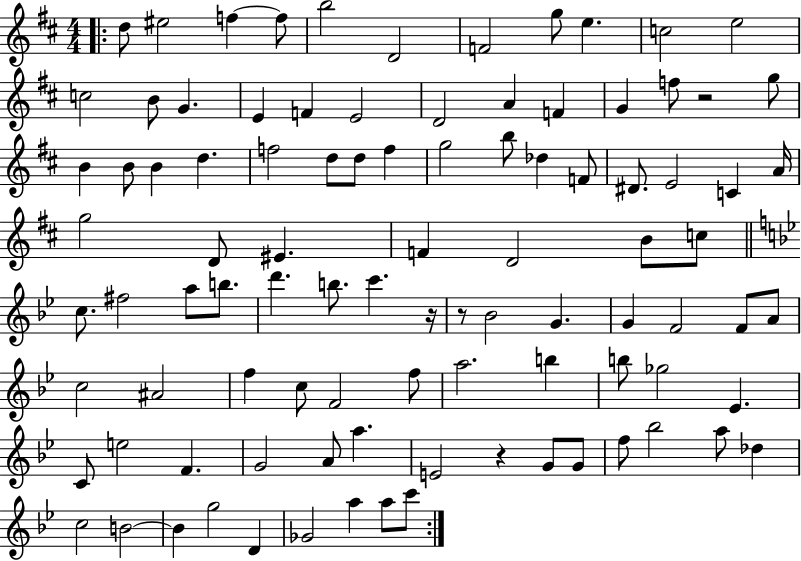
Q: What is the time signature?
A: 4/4